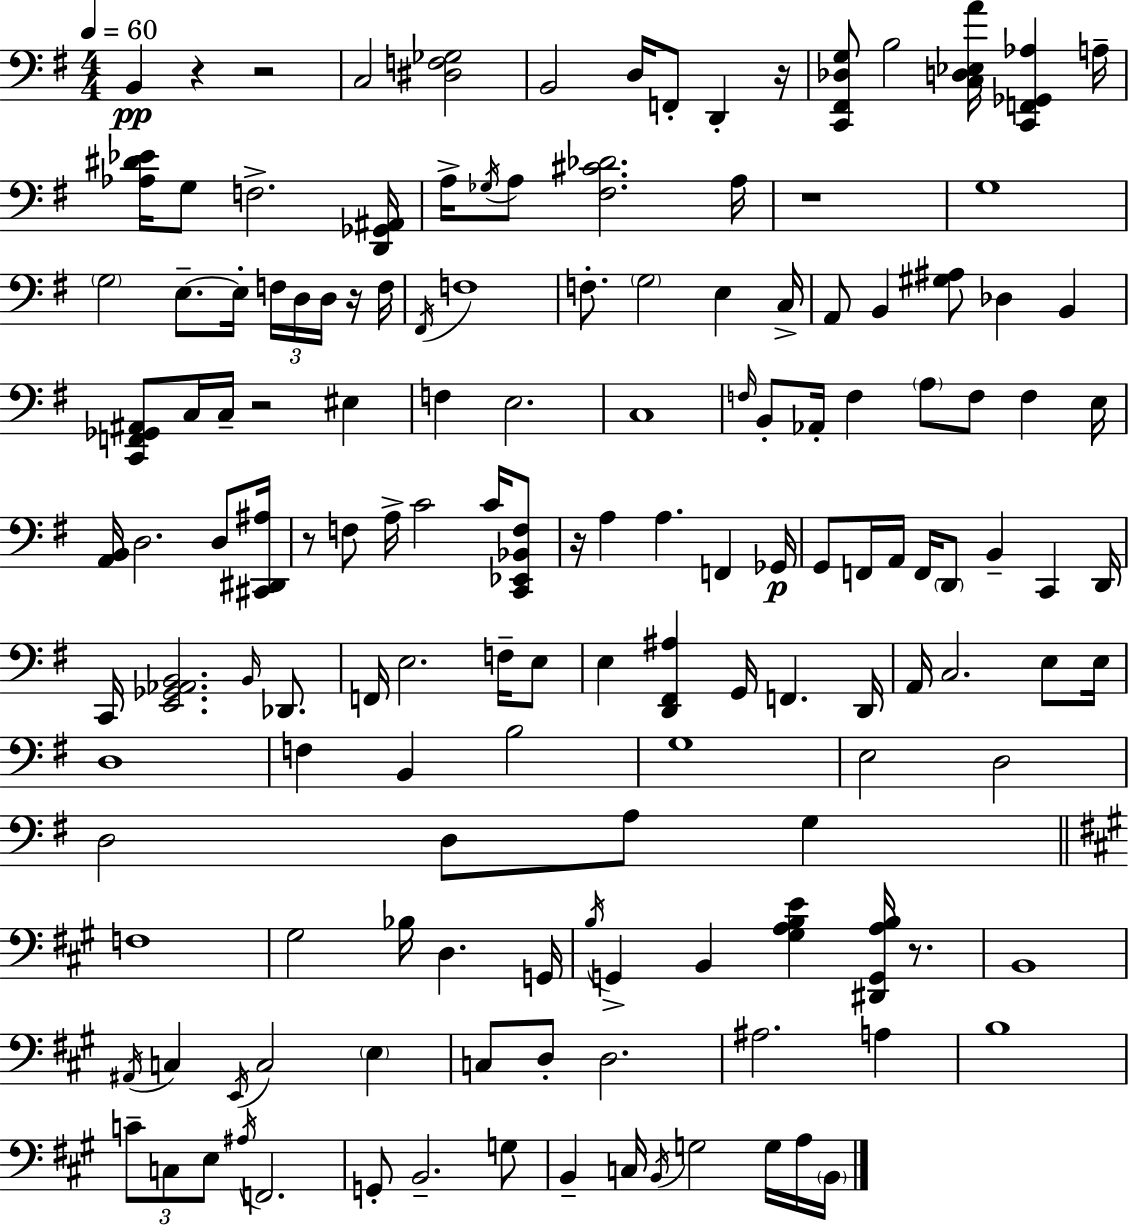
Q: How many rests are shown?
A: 9